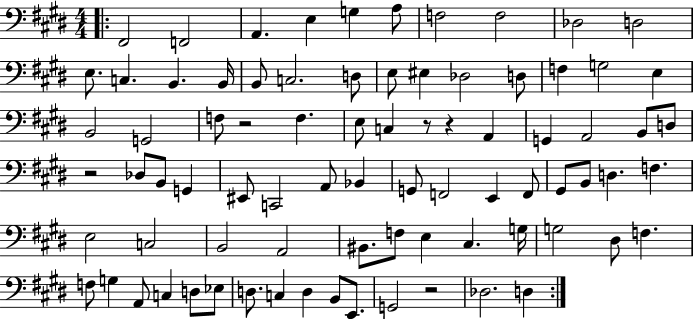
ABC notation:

X:1
T:
M:4/4
L:1/8
K:E clef=bass
|: F,,4 =F,,4 | A,,3 E,2 =G,2 A, | =F,4 =F,4 | _D,4 =D,4 |
E,3/2 =C,3 B,,3 B,,/2 | B,, =C,6 =D, | E, ^E,2 _D,4 =D, | =F,2 =G,4 E,2 |
B,,4 =G,,4 | =F, z4 =F,3 | E, =C,2 z z2 A,,2 | =G,,2 A,,4 B,, =D, |
z4 _D, B,, =G,,2 | ^E,, =C,,4 A,, _B,,2 | =G,, =F,,4 E,,2 =F,, | G,, B,, =D,3 =F,3 |
E,4 =C,4 | B,,4 A,,4 | ^B,,3/2 =F, E,2 C,3 =G,/2 | =G,4 D, =F,3 |
=F, =G,2 A,, =C,2 =D, _E, | =D,3/2 =C,2 =D,2 B,, E,,3/2 | =G,,4 z4 | _D,6 =D,2 :|